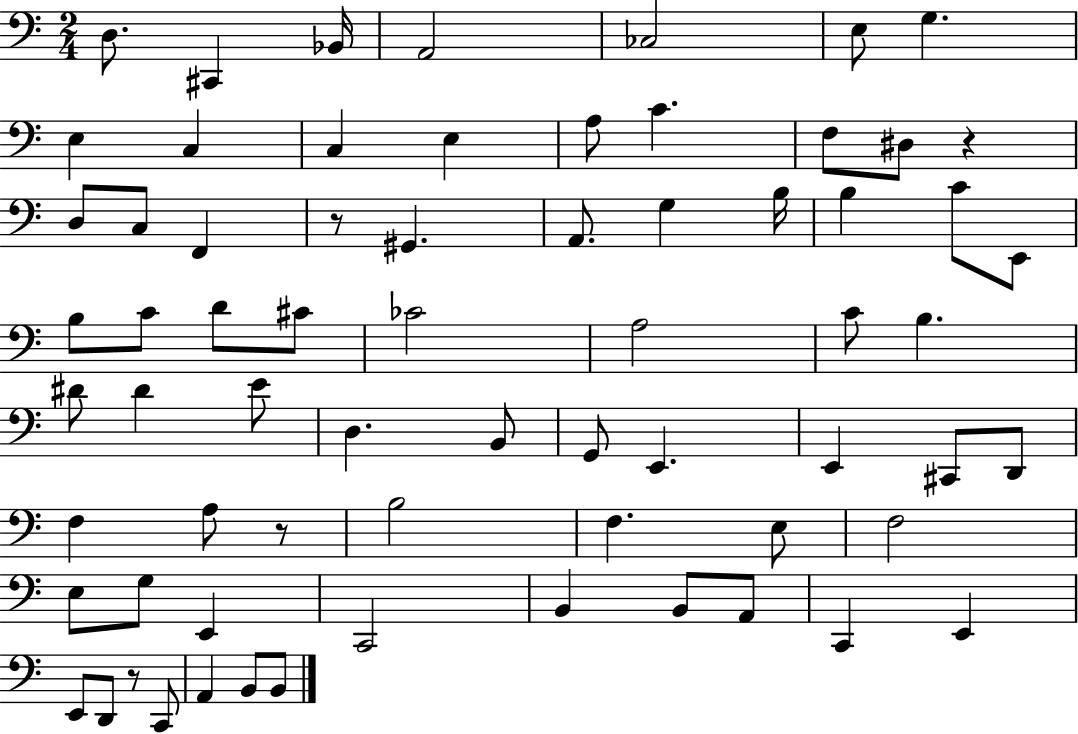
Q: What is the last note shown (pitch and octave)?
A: B2